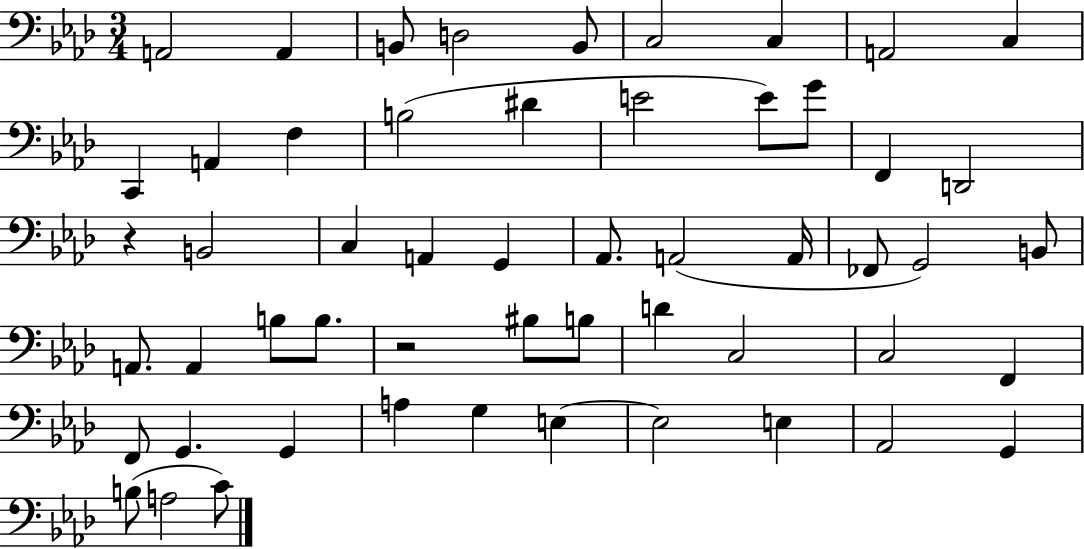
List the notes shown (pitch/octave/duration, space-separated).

A2/h A2/q B2/e D3/h B2/e C3/h C3/q A2/h C3/q C2/q A2/q F3/q B3/h D#4/q E4/h E4/e G4/e F2/q D2/h R/q B2/h C3/q A2/q G2/q Ab2/e. A2/h A2/s Fb2/e G2/h B2/e A2/e. A2/q B3/e B3/e. R/h B#3/e B3/e D4/q C3/h C3/h F2/q F2/e G2/q. G2/q A3/q G3/q E3/q E3/h E3/q Ab2/h G2/q B3/e A3/h C4/e